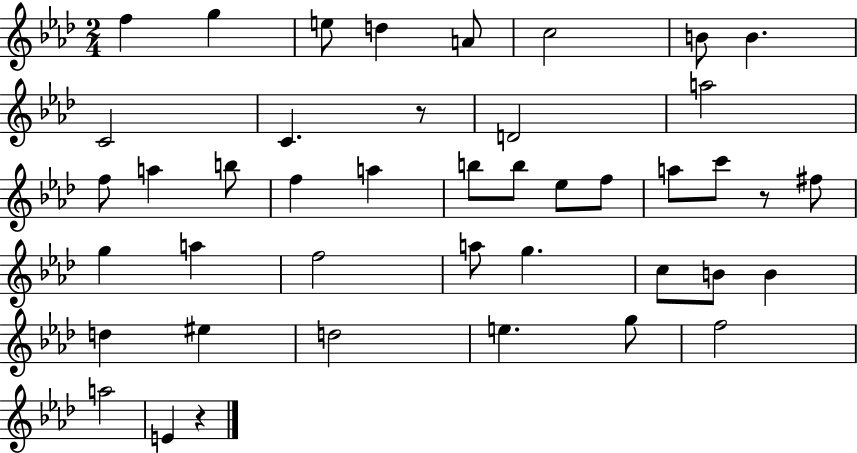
F5/q G5/q E5/e D5/q A4/e C5/h B4/e B4/q. C4/h C4/q. R/e D4/h A5/h F5/e A5/q B5/e F5/q A5/q B5/e B5/e Eb5/e F5/e A5/e C6/e R/e F#5/e G5/q A5/q F5/h A5/e G5/q. C5/e B4/e B4/q D5/q E#5/q D5/h E5/q. G5/e F5/h A5/h E4/q R/q